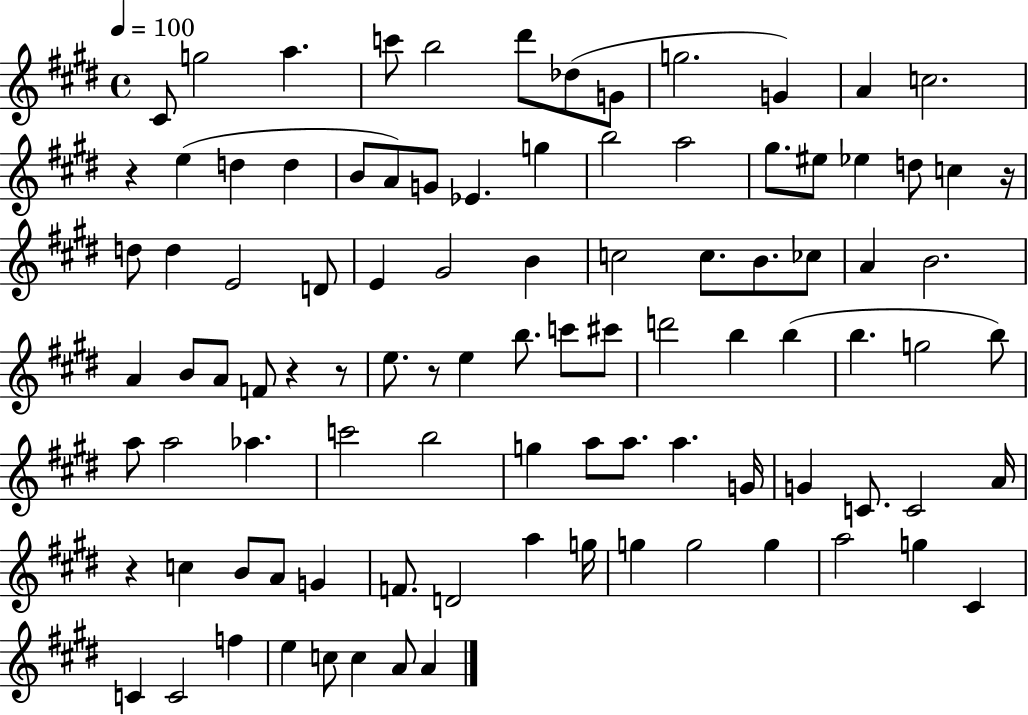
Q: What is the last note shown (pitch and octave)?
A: A4